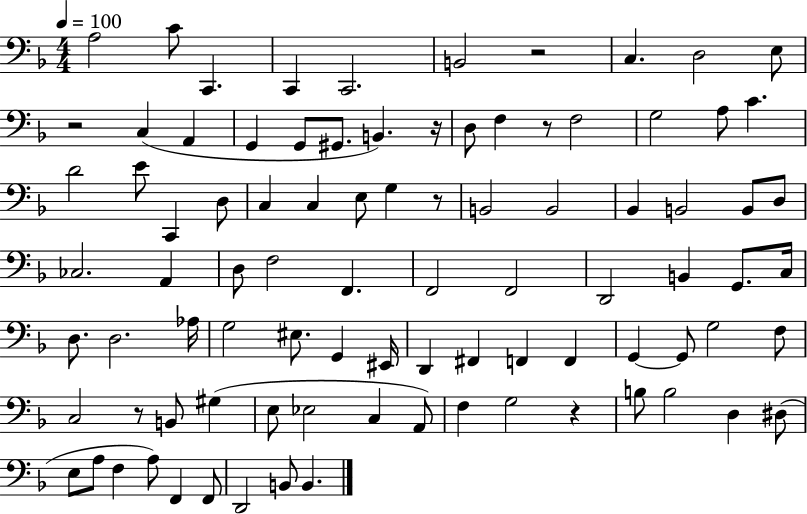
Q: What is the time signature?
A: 4/4